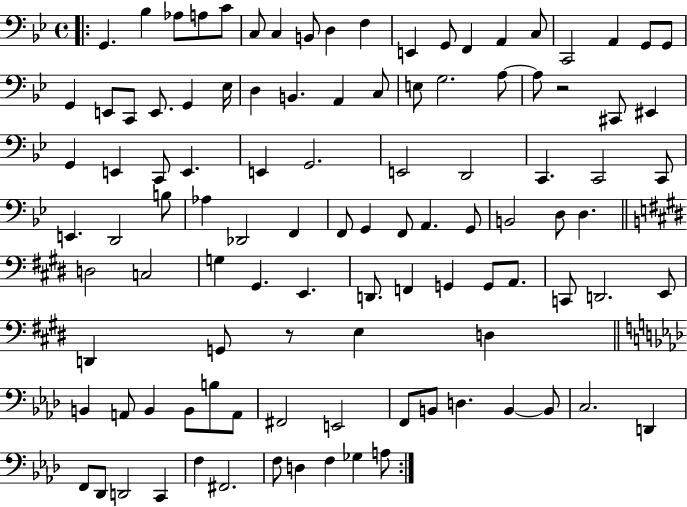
X:1
T:
M:C
L:1/8
K:Bb clef=bass
|: G,,3 B,2 _A, =A, C | C, C,2 =B,, D,2 F,2 | =E,,2 G,, F,,2 A,,2 C, | C,,4 A,,2 G,, G,, |
G,,2 =E,, C,, =E,,3/2 G,,2 _E,/2 | D,2 =B,,3 A,,2 C, | =E, G,6 A,- | A, z4 ^C,, ^E,,2 |
G,,2 =E,,2 C,, =E,,3 | =E,,2 G,,6 | =E,,4 D,,4 | C,,3 C,,4 C,, |
=E,,3 D,,4 =B, | _A,2 _D,,4 F,,2 | F,, G,,2 F,, A,,3 G,, | =B,,4 D, D,3 ||
K:E clef=bass
=D,4 =C,4 | =G,2 ^G,,3 E,,3 | =D,,3/2 =F,,2 =G,,2 =G,, A,,3/2 | =C,, =D,,6 E,, |
=D,,2 =G,, z E,2 =D,2 ||
K:Ab clef=bass
=B,,2 =A,, =B,,2 =B,, =B, =A,, | ^F,,4 =E,,4 | F,, =B,, =D,3 =B,,2- =B,, | C,6 =D,,2 |
F,, D,, =D,,4 C,,2 | F,2 ^F,,6 | F, =D,2 F,2 _G,2 =A, :|